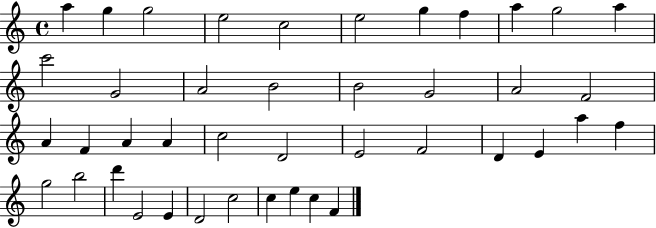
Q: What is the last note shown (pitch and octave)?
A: F4